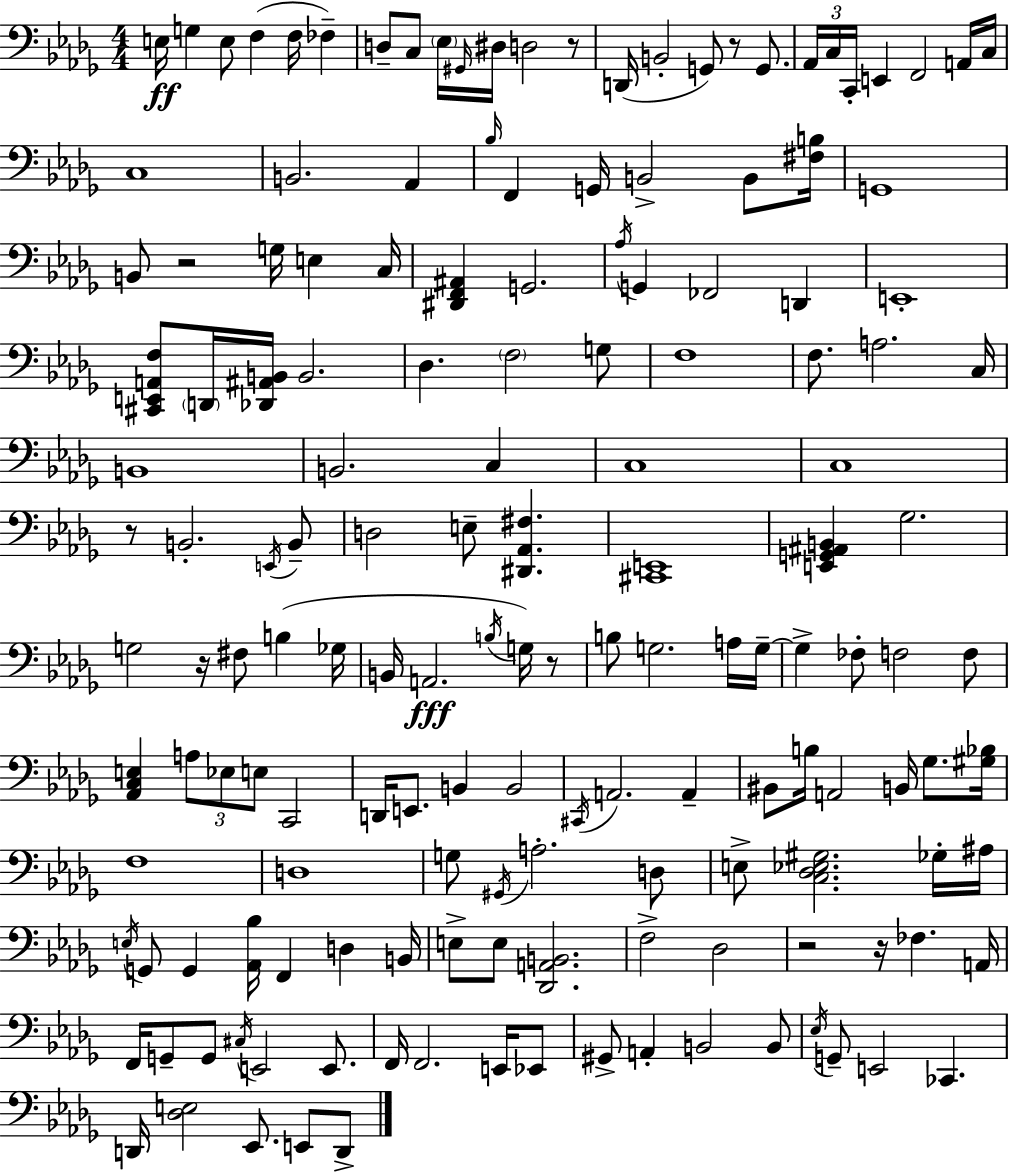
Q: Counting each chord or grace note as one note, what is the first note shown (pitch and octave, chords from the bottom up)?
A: E3